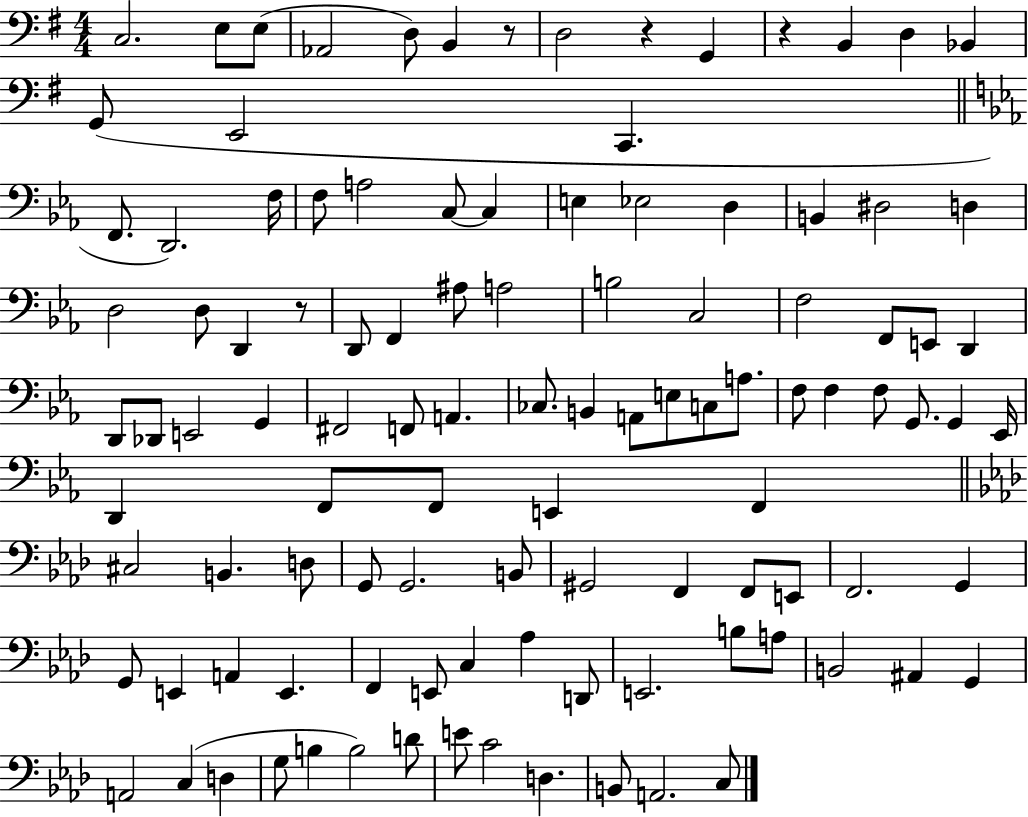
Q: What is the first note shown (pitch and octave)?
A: C3